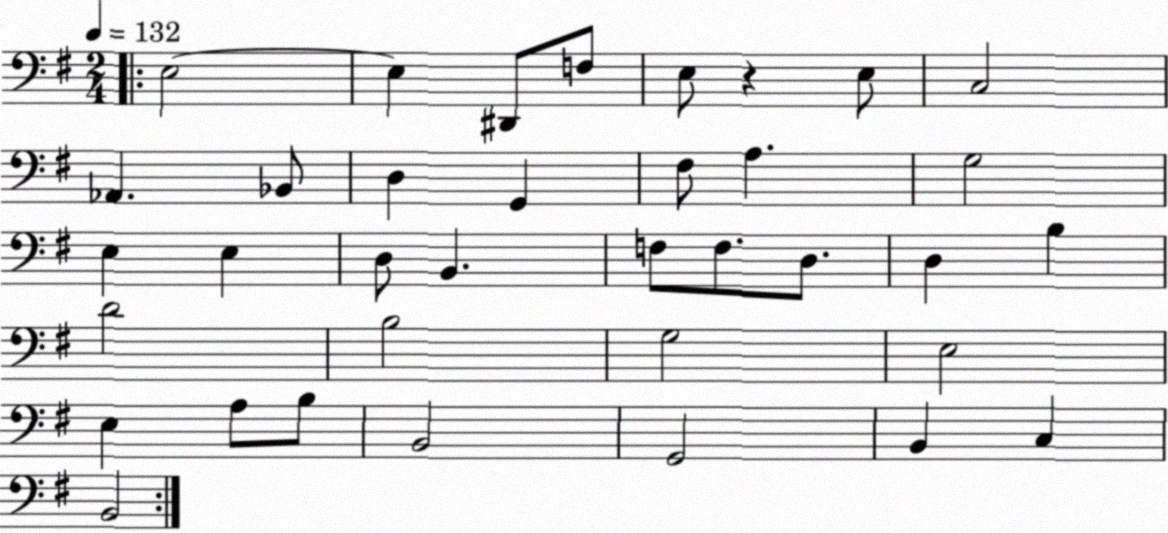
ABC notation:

X:1
T:
M:2/4
L:1/8
Q:1/4=132
K:G clef=bass
|: E,4- | E,2 ^D,, =F, | E, z2 E, | C,4 |
_A,,3 _B,, | D,2 G,,2 | F, A,3 | G,4 |
E,2 E,2 | D, B,,3 | =F, =F,3/2 D,3/2 | D,2 B,2 |
D4 | B,4 | G,4 | E,4 |
E,2 A, B, | B,,4 | G,,4 | B,,2 C,2 |
B,,4 :|